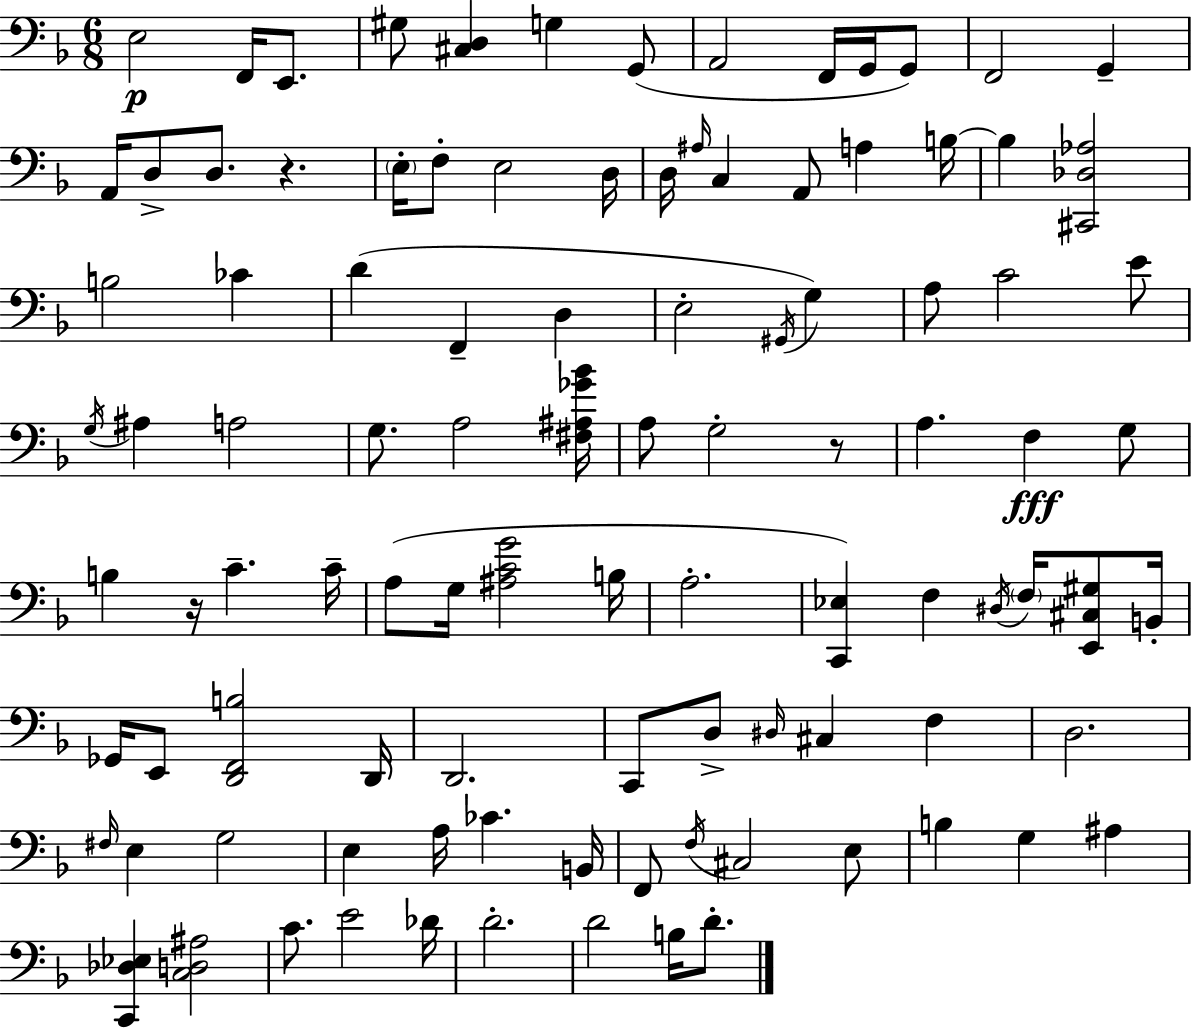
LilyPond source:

{
  \clef bass
  \numericTimeSignature
  \time 6/8
  \key d \minor
  e2\p f,16 e,8. | gis8 <cis d>4 g4 g,8( | a,2 f,16 g,16 g,8) | f,2 g,4-- | \break a,16 d8-> d8. r4. | \parenthesize e16-. f8-. e2 d16 | d16 \grace { ais16 } c4 a,8 a4 b16~ | b4 <cis, des aes>2 | \break b2 ces'4 | d'4( f,4-- d4 | e2-. \acciaccatura { gis,16 } g4) | a8 c'2 e'8 | \break \acciaccatura { g16 } ais4 a2 | g8. a2 <fis ais ges' bes'>16 | a8 g2-. r8 | a4. f4\fff g8 | \break b4 r16 c'4.-- c'16-- | a8( g16 <ais c' g'>2 b16 | a2.-. | <c, ees>4) f4 \acciaccatura { dis16 } \parenthesize f16 <e, cis gis>8 b,16-. | \break ges,16 e,8 <d, f, b>2 d,16 | d,2. | c,8 d8-> \grace { dis16 } cis4 f4 | d2. | \break \grace { fis16 } e4 g2 | e4 a16 ces'4. b,16 | f,8 \acciaccatura { f16 } cis2 e8 | b4 g4 ais4 | \break <c, des ees>4 <c d ais>2 | c'8. e'2 des'16 | d'2.-. | d'2 b16 d'8.-. | \break \bar "|."
}